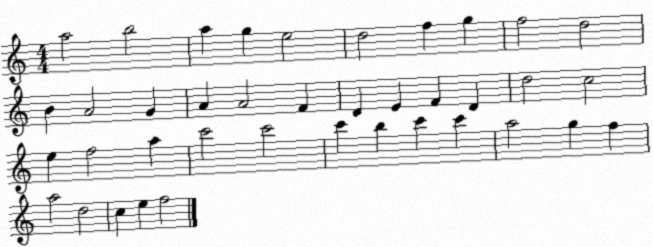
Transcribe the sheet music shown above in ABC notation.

X:1
T:
M:4/4
L:1/8
K:C
a4 b4 | a2 g2 e4 | d4 f2 g2 | f4 d4 |
B2 A4 G2 | A2 A4 F2 | D2 E2 F2 D2 | d4 c4 |
e2 f4 a2 | c'4 c'4 | c'2 b2 c'2 c'2 | a4 g2 f2 |
a4 d4 | c2 e2 f4 |]